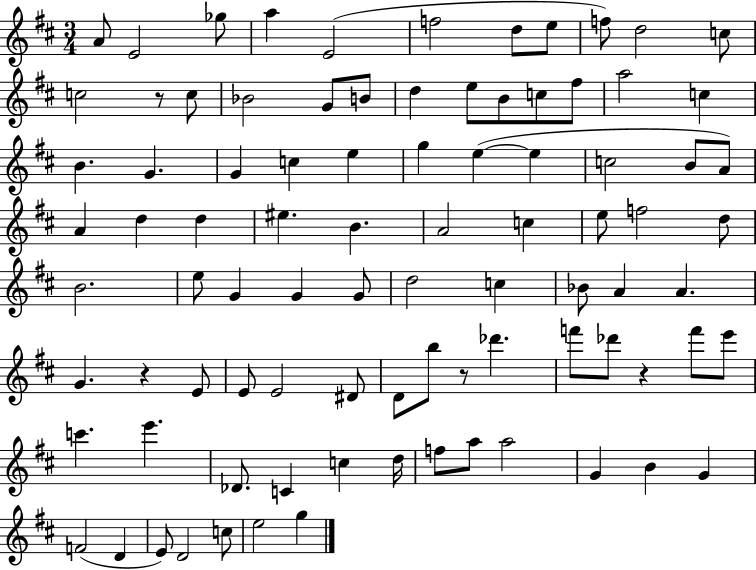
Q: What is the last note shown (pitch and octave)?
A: G5